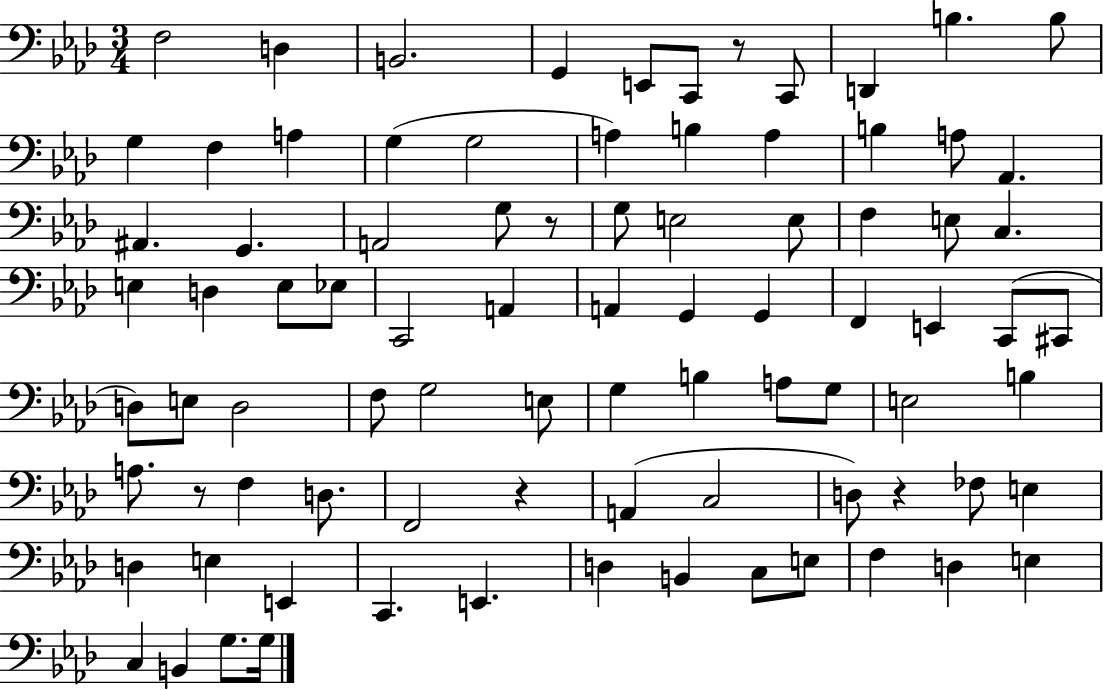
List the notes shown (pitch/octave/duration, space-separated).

F3/h D3/q B2/h. G2/q E2/e C2/e R/e C2/e D2/q B3/q. B3/e G3/q F3/q A3/q G3/q G3/h A3/q B3/q A3/q B3/q A3/e Ab2/q. A#2/q. G2/q. A2/h G3/e R/e G3/e E3/h E3/e F3/q E3/e C3/q. E3/q D3/q E3/e Eb3/e C2/h A2/q A2/q G2/q G2/q F2/q E2/q C2/e C#2/e D3/e E3/e D3/h F3/e G3/h E3/e G3/q B3/q A3/e G3/e E3/h B3/q A3/e. R/e F3/q D3/e. F2/h R/q A2/q C3/h D3/e R/q Fb3/e E3/q D3/q E3/q E2/q C2/q. E2/q. D3/q B2/q C3/e E3/e F3/q D3/q E3/q C3/q B2/q G3/e. G3/s